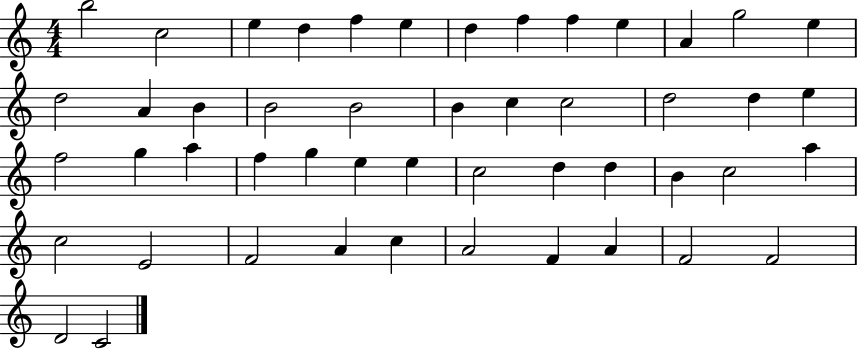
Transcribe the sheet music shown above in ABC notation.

X:1
T:
M:4/4
L:1/8
K:C
b4 c4 | e2 d2 f2 e2 | d2 f2 f2 e2 | A2 g4 e2 |
d4 A2 B2 | B4 B4 | B2 c2 c4 | d4 d2 e2 |
f4 g2 a2 | f2 g2 e2 e2 | c4 d2 d2 | B2 c4 a2 |
c4 E4 | F4 A2 c2 | A4 F2 A2 | F4 F4 |
D4 C4 |]